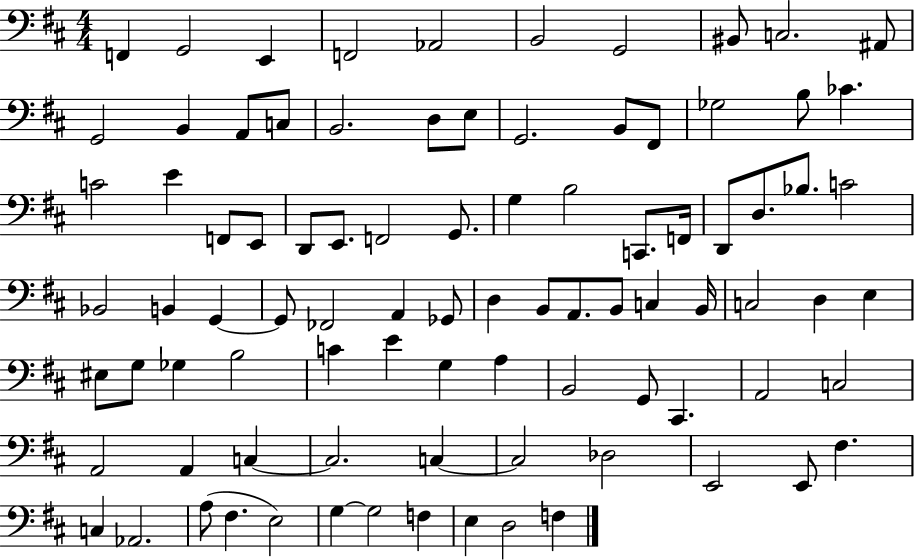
X:1
T:
M:4/4
L:1/8
K:D clef=bass
=F,,2 G,,4 E,,2 | =F,,4 _A,,4 | B,,4 G,,4 | ^B,, =C,6 ^A,, |
G,,4 B,,2 A,, =C, | B,,6 D, E, | G,,6 B,, F,, | _G,4 B, _C3 |
=C4 E2 =F,, E,, | D,, E,,3/2 =F,,4 G,,3/2 | G,2 B,4 =C,,3/2 =F,,/2 | D,, D,3/2 _B,3/2 =C4 |
_B,,4 =B,,2 G,,2- | G,, _F,,4 A,,2 _G,, | D,2 B,, A,,3/2 B,, =C,2 B,,/2 | =C,4 D,2 E,2 |
^E, G, _G,2 B,4 | =C2 E2 G,2 A,2 | B,,4 G,, C,,3 | A,,4 =C,4 |
A,,4 A,,2 =C,2- | =C,6 =C,2- | =C,4 _D,4 | E,,4 E,, F,3 |
=C,2 _A,,6 | (A, F,3 E,4) | G,2- G,4 =F,2 | E,2 D,4 =F,2 |]